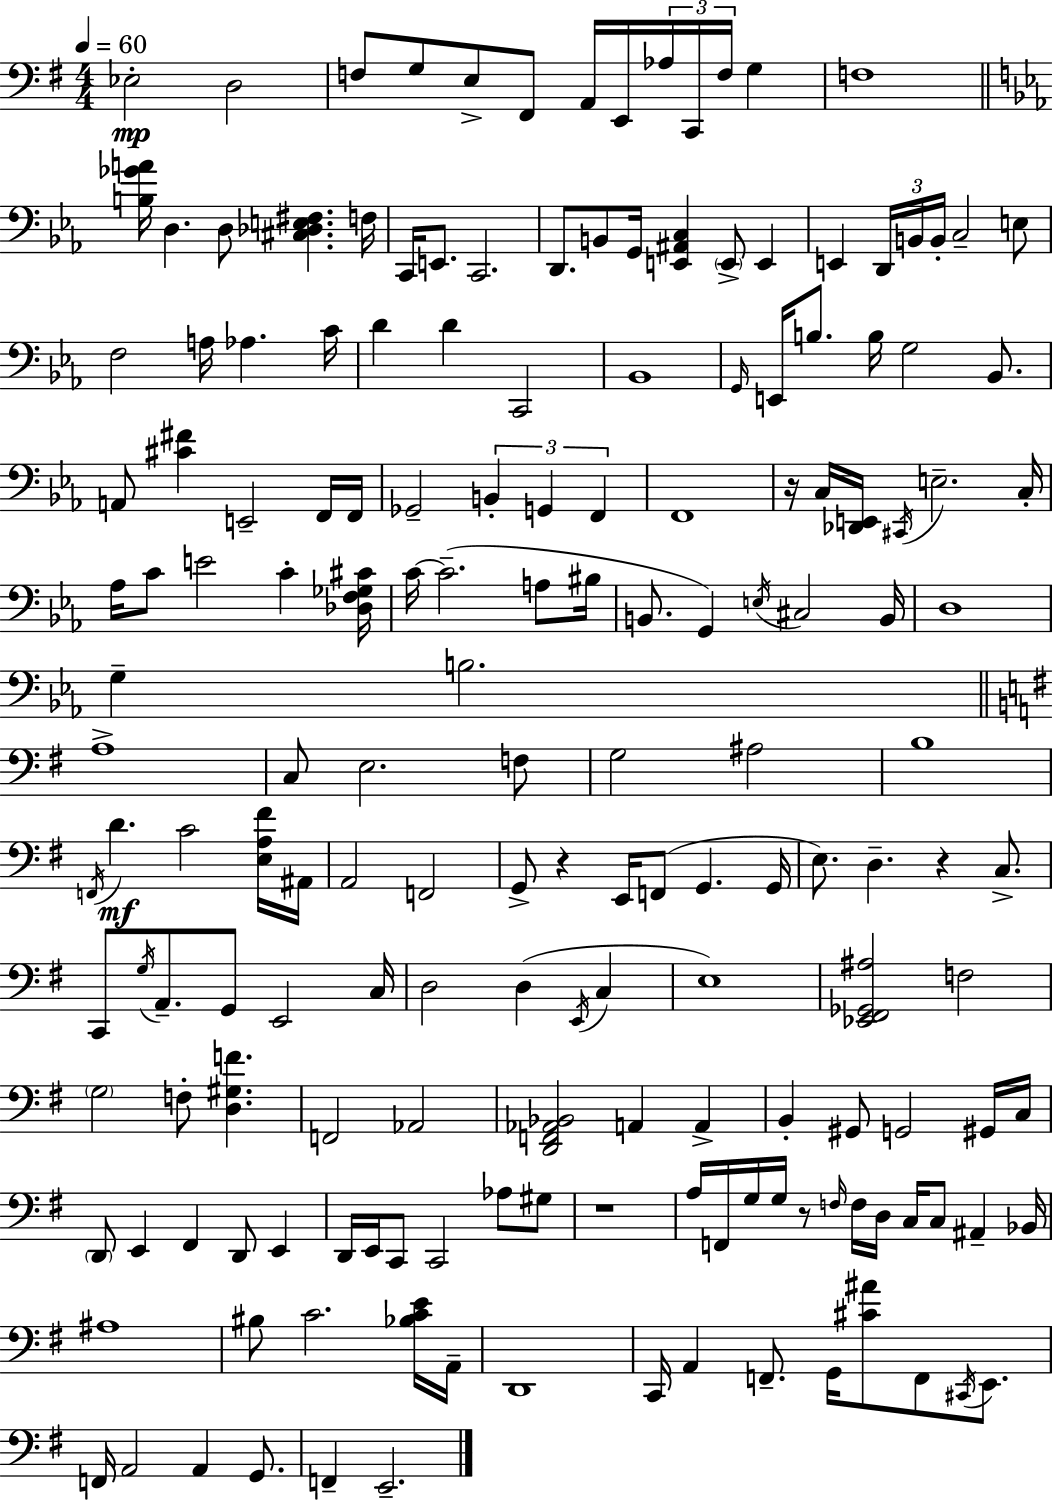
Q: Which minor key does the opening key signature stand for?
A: E minor